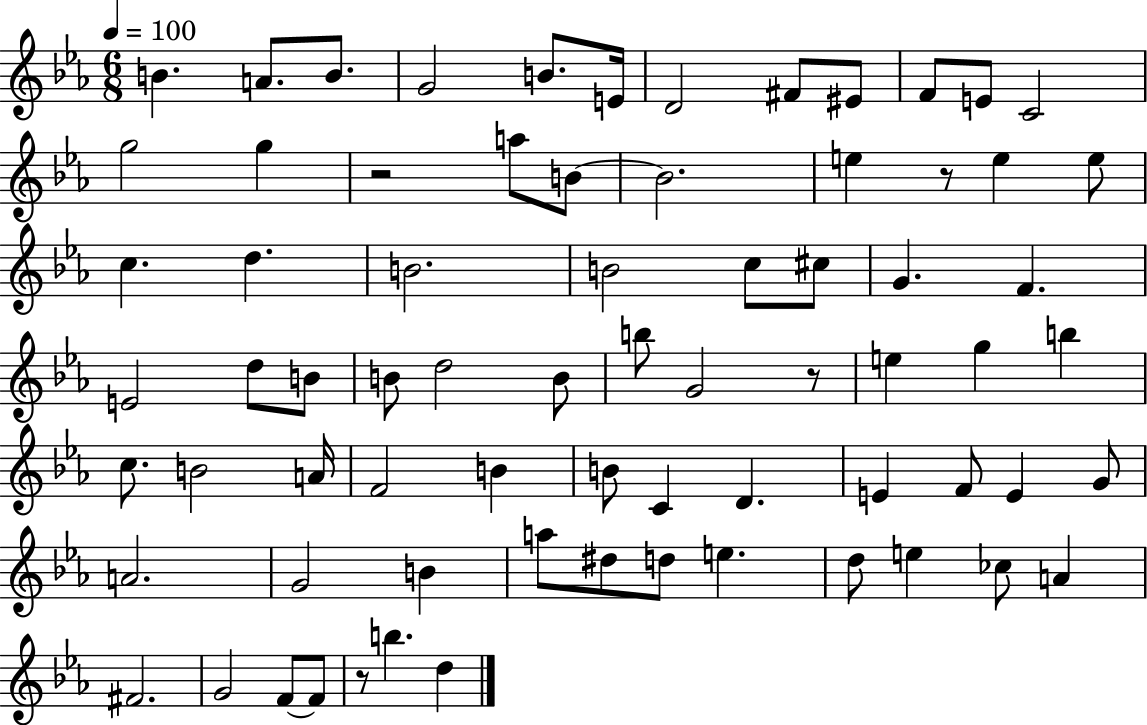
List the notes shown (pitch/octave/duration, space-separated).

B4/q. A4/e. B4/e. G4/h B4/e. E4/s D4/h F#4/e E#4/e F4/e E4/e C4/h G5/h G5/q R/h A5/e B4/e B4/h. E5/q R/e E5/q E5/e C5/q. D5/q. B4/h. B4/h C5/e C#5/e G4/q. F4/q. E4/h D5/e B4/e B4/e D5/h B4/e B5/e G4/h R/e E5/q G5/q B5/q C5/e. B4/h A4/s F4/h B4/q B4/e C4/q D4/q. E4/q F4/e E4/q G4/e A4/h. G4/h B4/q A5/e D#5/e D5/e E5/q. D5/e E5/q Cb5/e A4/q F#4/h. G4/h F4/e F4/e R/e B5/q. D5/q